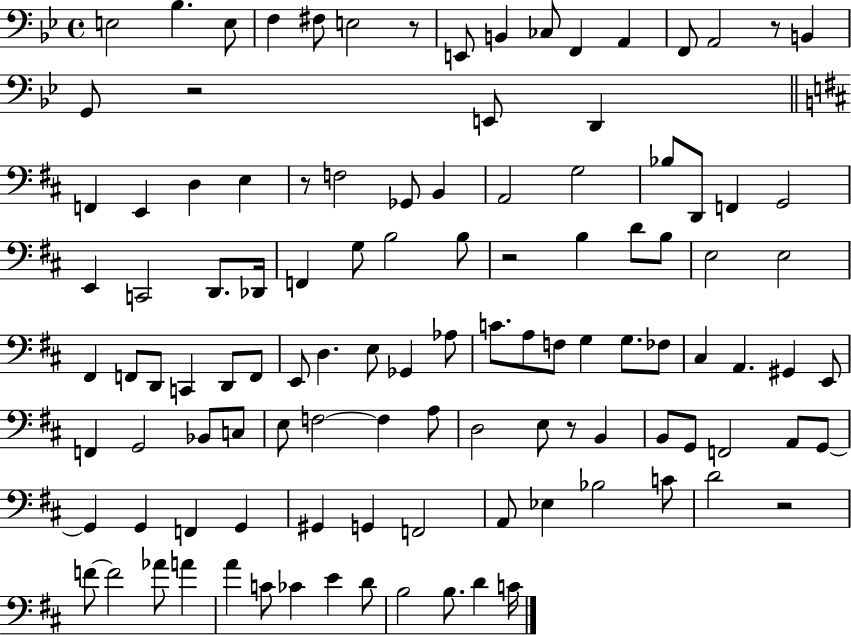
E3/h Bb3/q. E3/e F3/q F#3/e E3/h R/e E2/e B2/q Cb3/e F2/q A2/q F2/e A2/h R/e B2/q G2/e R/h E2/e D2/q F2/q E2/q D3/q E3/q R/e F3/h Gb2/e B2/q A2/h G3/h Bb3/e D2/e F2/q G2/h E2/q C2/h D2/e. Db2/s F2/q G3/e B3/h B3/e R/h B3/q D4/e B3/e E3/h E3/h F#2/q F2/e D2/e C2/q D2/e F2/e E2/e D3/q. E3/e Gb2/q Ab3/e C4/e. A3/e F3/e G3/q G3/e. Fb3/e C#3/q A2/q. G#2/q E2/e F2/q G2/h Bb2/e C3/e E3/e F3/h F3/q A3/e D3/h E3/e R/e B2/q B2/e G2/e F2/h A2/e G2/e G2/q G2/q F2/q G2/q G#2/q G2/q F2/h A2/e Eb3/q Bb3/h C4/e D4/h R/h F4/e F4/h Ab4/e A4/q A4/q C4/e Cb4/q E4/q D4/e B3/h B3/e. D4/q C4/s